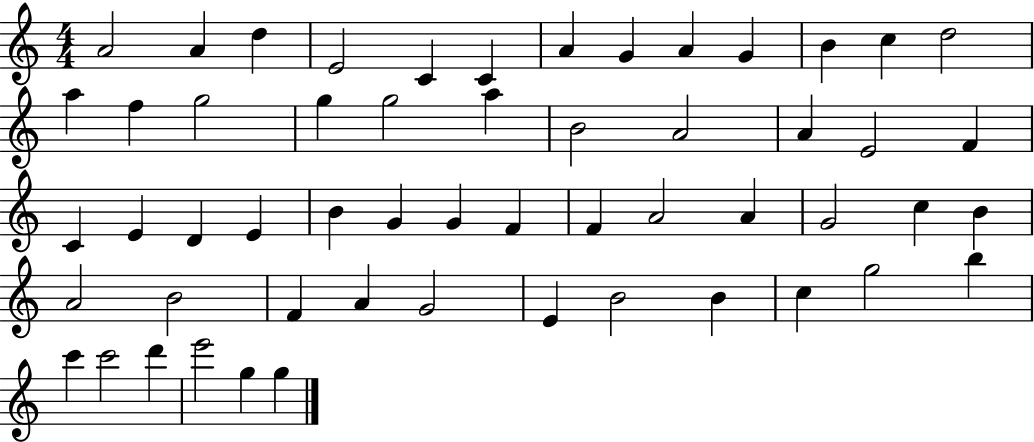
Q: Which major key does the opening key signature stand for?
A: C major